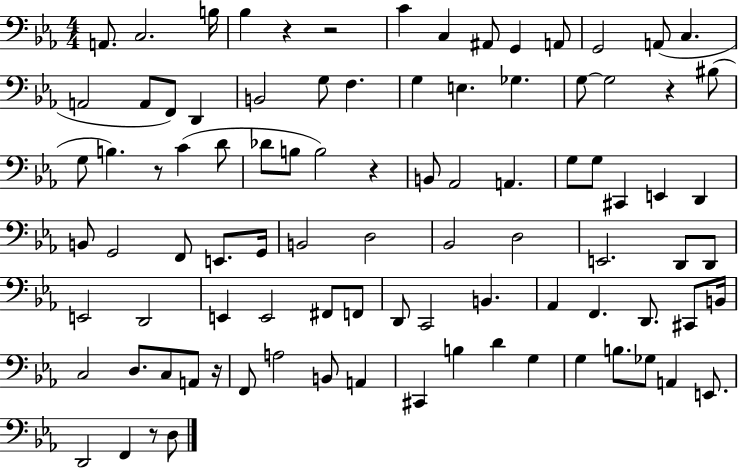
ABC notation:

X:1
T:
M:4/4
L:1/8
K:Eb clef=bass
=A,,3/2 C,6 =B,/2 | B,2 z2 z4 | C2 C,2 ^A,, G,,2 =A,, | G,,4 (=A,, C,3 |
=A,,4 =A,, F,,) D,,2 | =B,,4 G, F,3 | G,2 =E,3 _G,3 | G,- G,4 z2 (^B, |
G, =B,3) z (C2 D | _D =B, =B,4) z2 | =B,, A,,4 =A,,3 | G, G, ^C,,2 =E,,2 D,,2 |
=B,, G,,4 F,, =E,,3/2 G,,/2 | =B,,4 D,4 | B,,4 D,4 | =E,,6 D,, D,, |
=E,,4 D,,4 | =E,,2 =E,,4 ^F,, =F,, | D,, C,,4 =B,,3 | A,,2 F,,3 D,,3/2 ^C,, =B,,/2 |
C,4 D,3/2 C, =A,, z/2 | F,, =A,4 =B,, =A,,2 | ^C,,2 =B,2 D2 G,2 | G,2 =B,3/2 _G, =A,,2 =E,,3/2 |
D,,4 F,,2 z D, |]